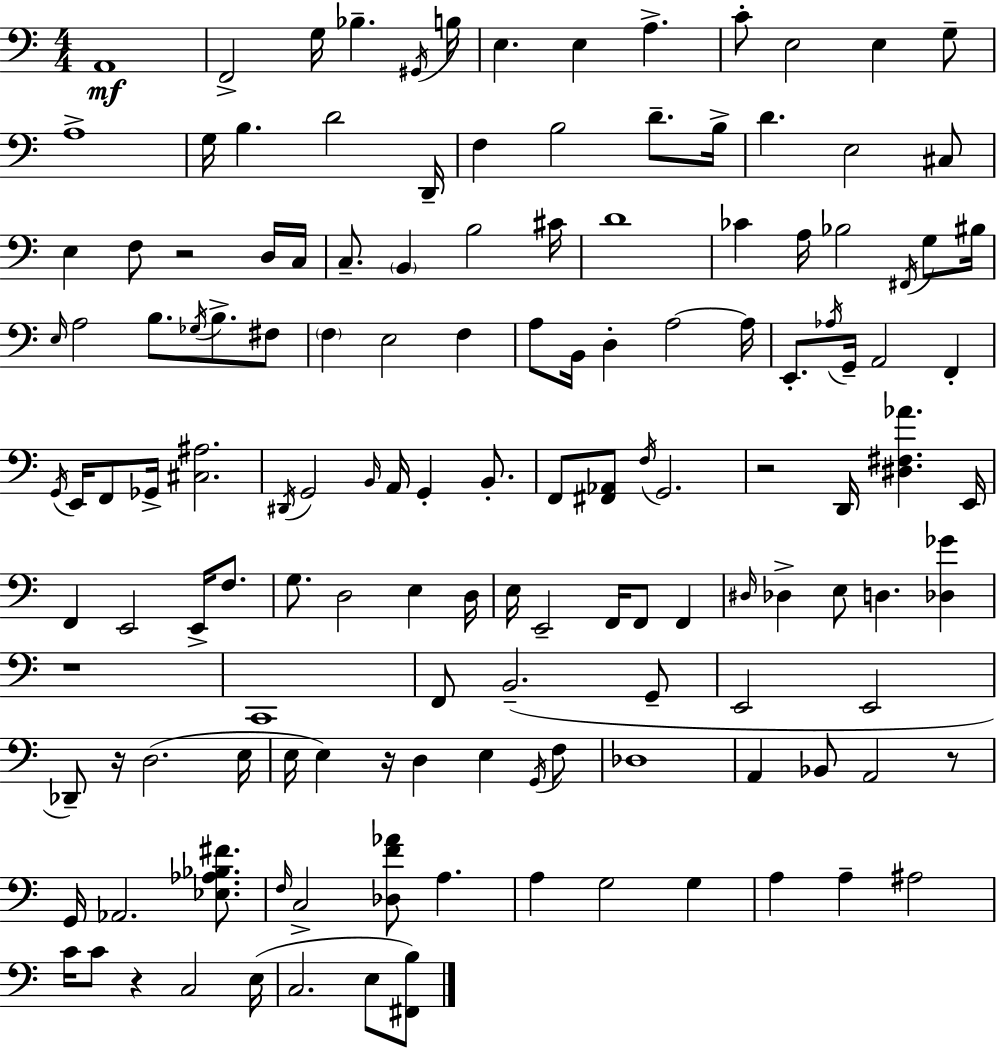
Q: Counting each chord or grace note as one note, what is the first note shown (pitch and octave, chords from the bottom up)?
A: A2